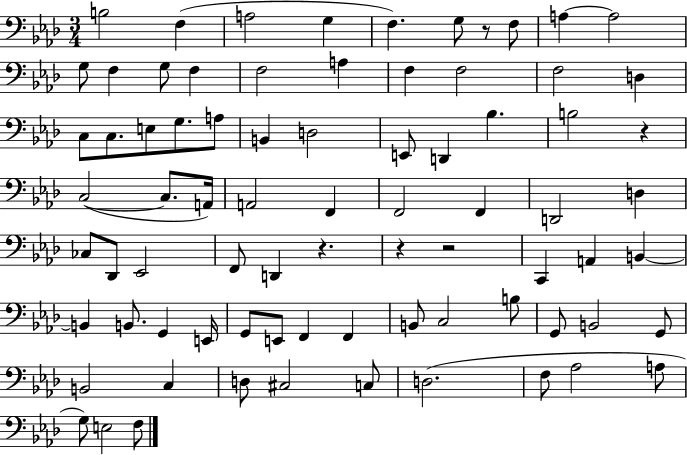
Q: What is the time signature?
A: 3/4